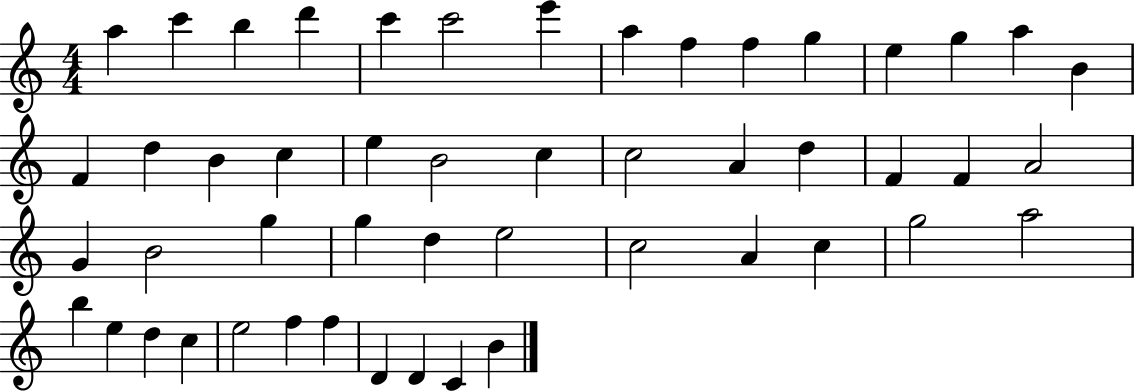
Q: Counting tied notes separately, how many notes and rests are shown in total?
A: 50